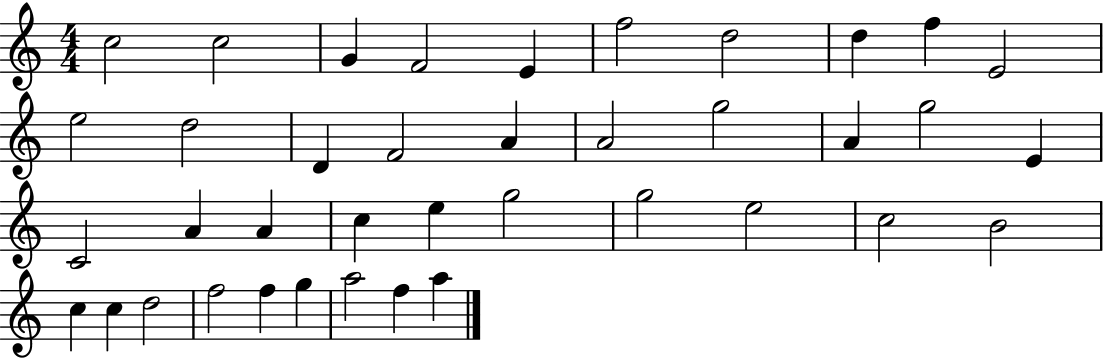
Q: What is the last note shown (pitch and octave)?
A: A5